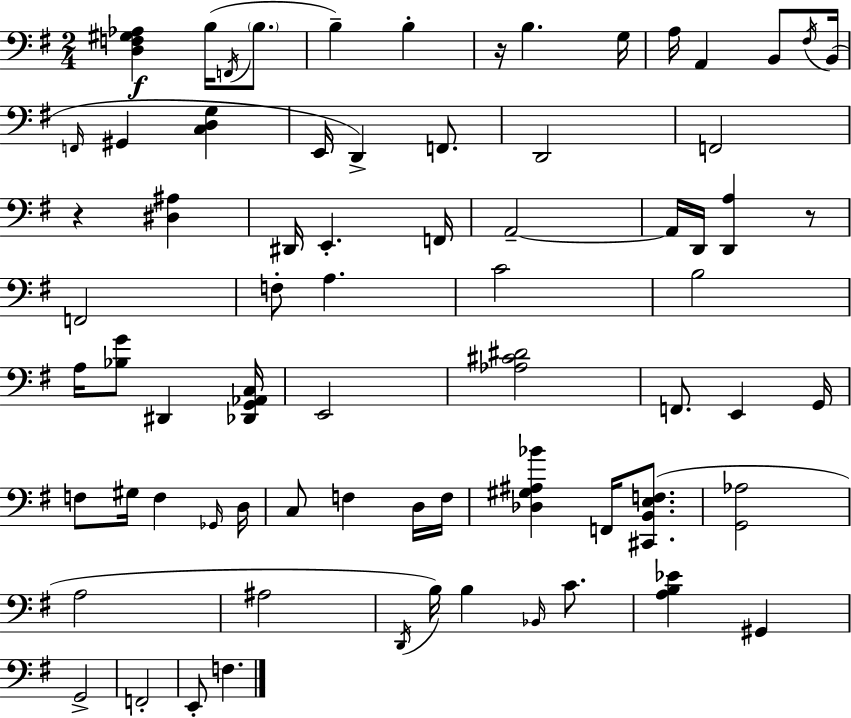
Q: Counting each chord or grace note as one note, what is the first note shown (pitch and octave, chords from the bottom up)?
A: [D3,F3,G#3,Ab3]